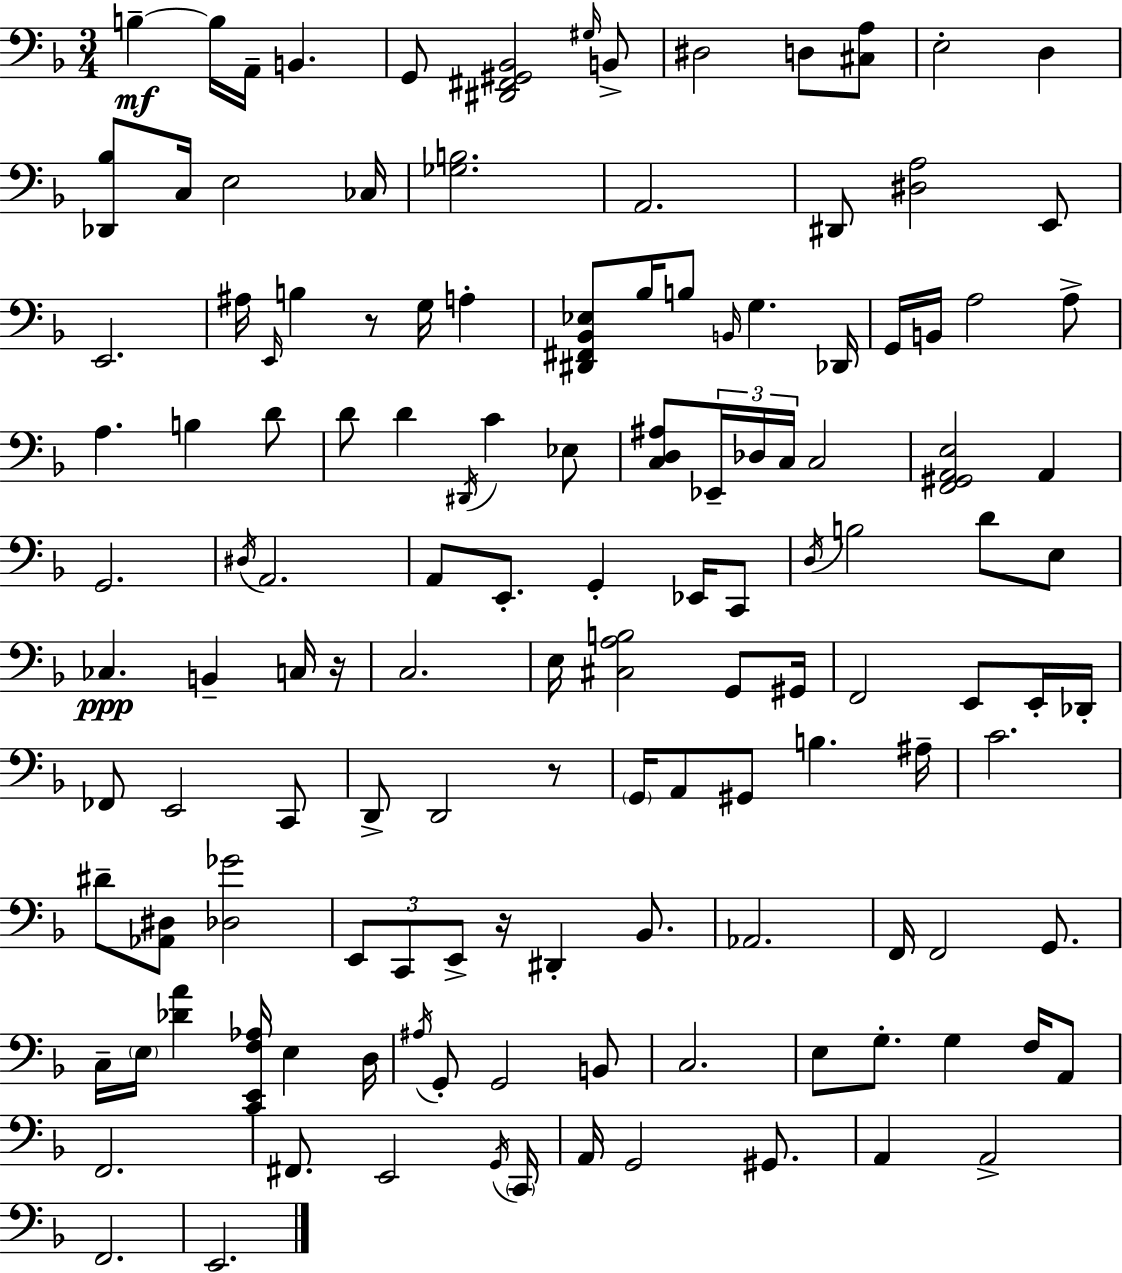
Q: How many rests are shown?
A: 4